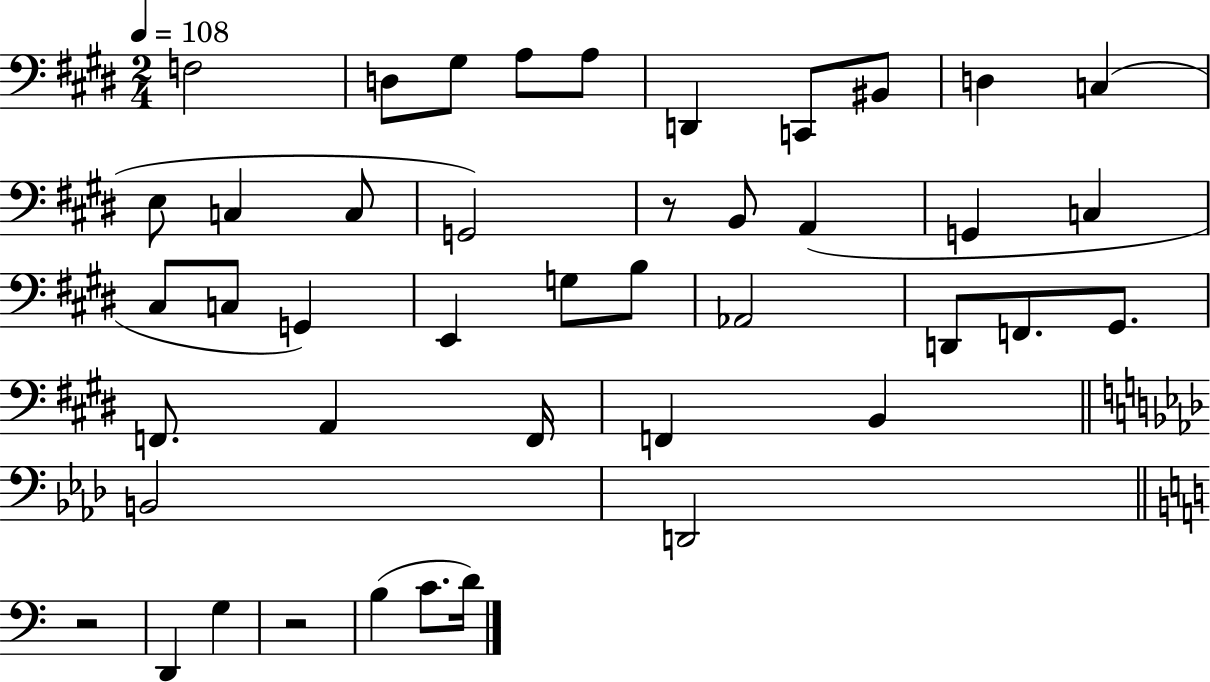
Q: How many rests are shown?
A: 3